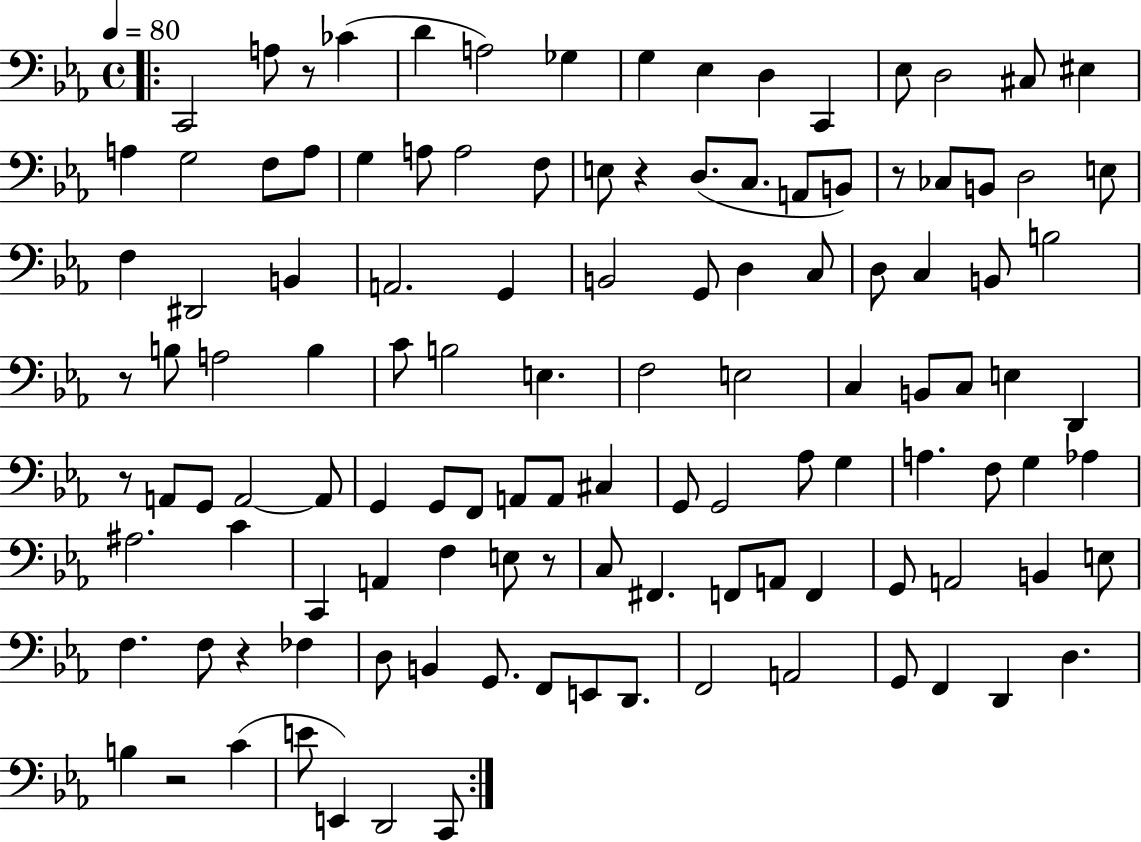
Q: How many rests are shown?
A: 8